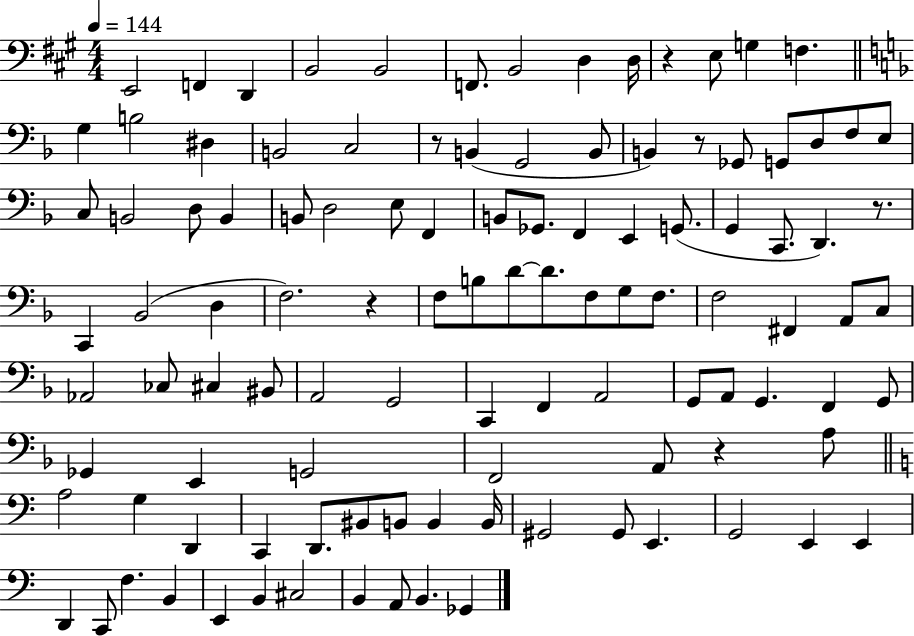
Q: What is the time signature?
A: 4/4